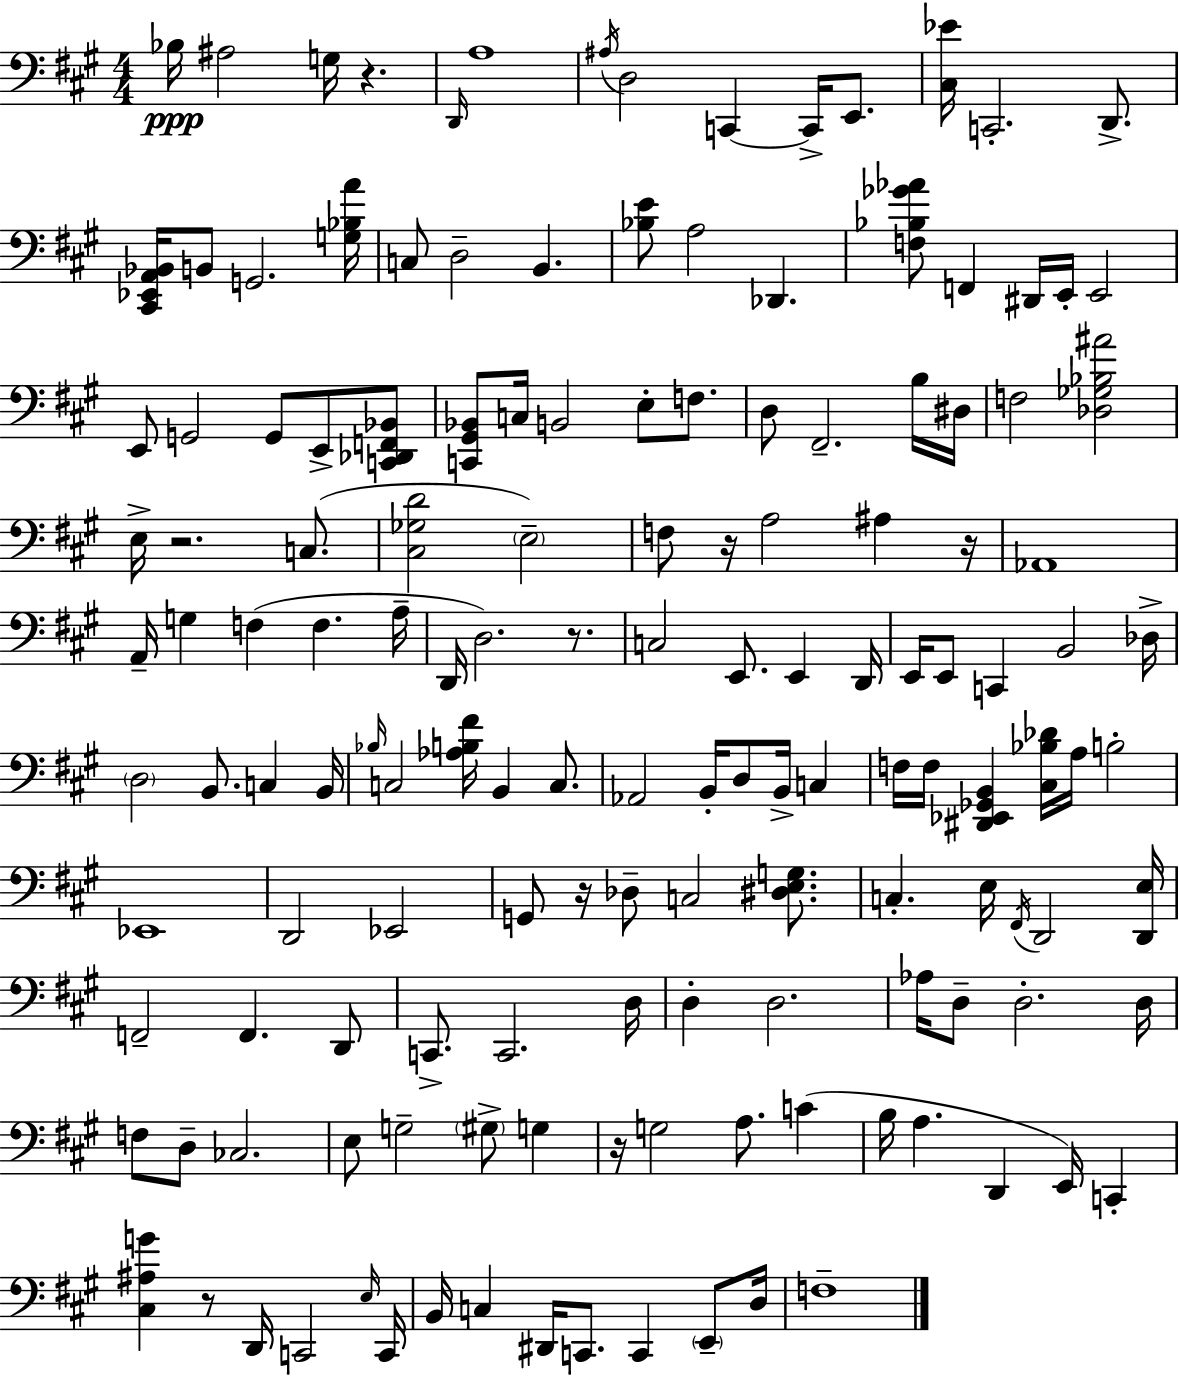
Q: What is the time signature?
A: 4/4